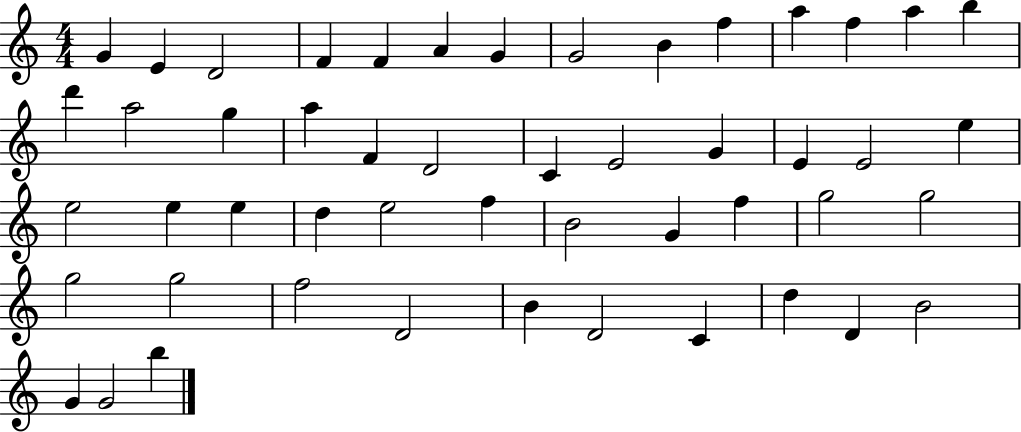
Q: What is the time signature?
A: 4/4